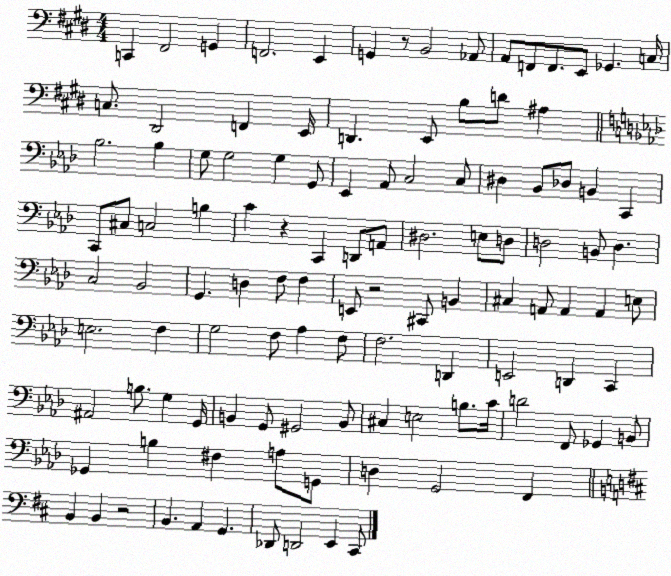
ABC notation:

X:1
T:
M:4/4
L:1/8
K:E clef=bass
=C,,2 F,,4 =G,,2 | =F,,6 E,,2 | =G,,2 z B,,4 _A,, | A,, =F,, =F,,3/2 E,, _G,,3 =C,/2 |
=C,3/2 D,,4 =F,,2 E,,/2 | =D,,3 E,, B, =D ^A,2 ||
K:Ab clef=bass
B,6 B,2 | G, G,4 G,2 G,, | E,,2 A,, C,4 C, | ^D,2 B,, _D, =B,,2 C,,2 |
C,, ^C, =C,4 =B,2 | C2 z2 C,,2 =D,, =A,, | ^D,6 =E, =D, | =D,4 =B,, =D,3 |
C,4 B,,4 | G,,3 =D,2 F, F,2 | =E,, z4 ^C,, =B,,2 | ^C,2 =A,, =A,,2 =A,,2 =E, |
=E,6 F,2 | G,4 F, A,2 F, | F,6 =D,,2 | =E,,4 =D,,2 C,,2 |
^A,,4 =B,3/2 G,2 G,,/2 | =B,,2 G,, ^G,,4 =B,, | ^C,2 =E,4 =B,3/2 =C/2 | =D4 F,, _G,,2 =B,, |
_G,,2 =B,2 ^F,2 =A, =G,, | =D,2 G,,4 F,,2 ||
K:D clef=bass
B,,2 B,,2 z4 | B,,3 A,,2 G,,3 | _D,, =D,,4 E,,2 C,, |]